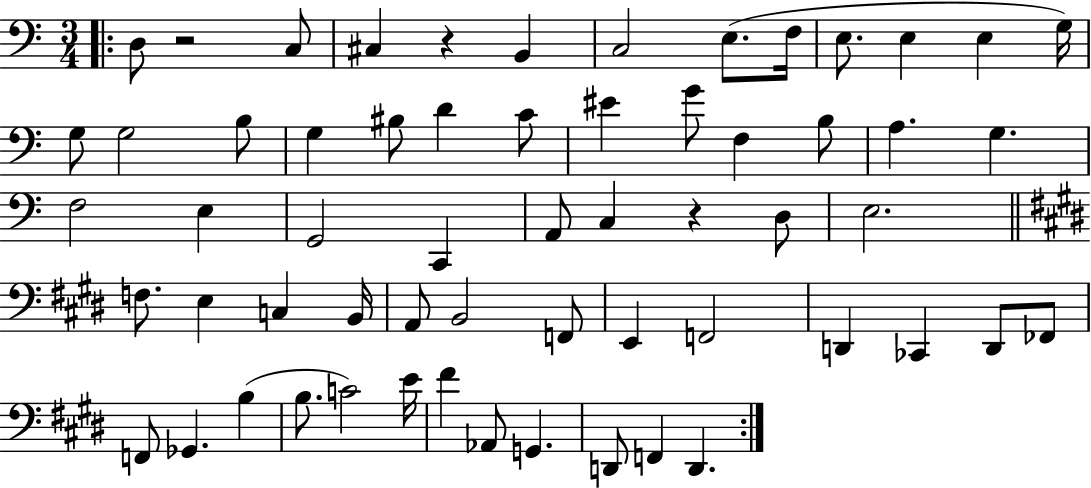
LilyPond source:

{
  \clef bass
  \numericTimeSignature
  \time 3/4
  \key c \major
  \repeat volta 2 { \bar ".|:" d8 r2 c8 | cis4 r4 b,4 | c2 e8.( f16 | e8. e4 e4 g16) | \break g8 g2 b8 | g4 bis8 d'4 c'8 | eis'4 g'8 f4 b8 | a4. g4. | \break f2 e4 | g,2 c,4 | a,8 c4 r4 d8 | e2. | \break \bar "||" \break \key e \major f8. e4 c4 b,16 | a,8 b,2 f,8 | e,4 f,2 | d,4 ces,4 d,8 fes,8 | \break f,8 ges,4. b4( | b8. c'2) e'16 | fis'4 aes,8 g,4. | d,8 f,4 d,4. | \break }
}